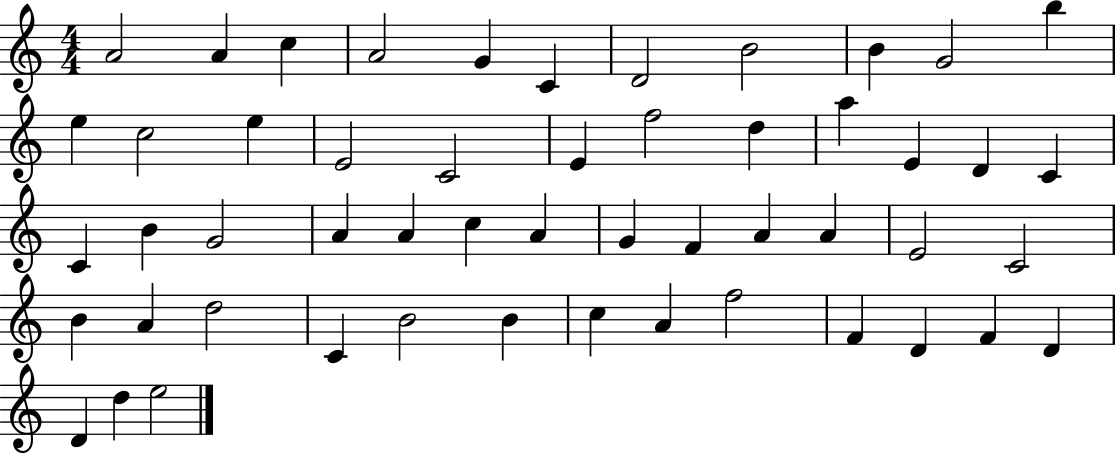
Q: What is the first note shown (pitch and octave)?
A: A4